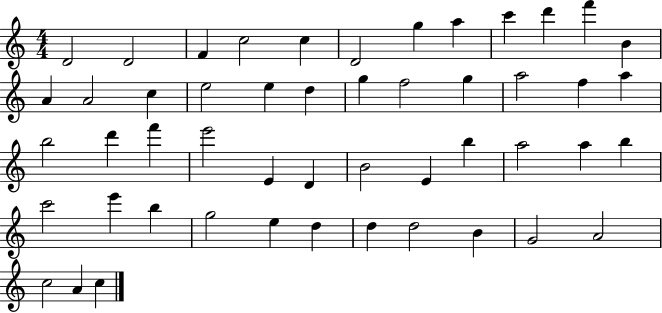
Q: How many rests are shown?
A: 0